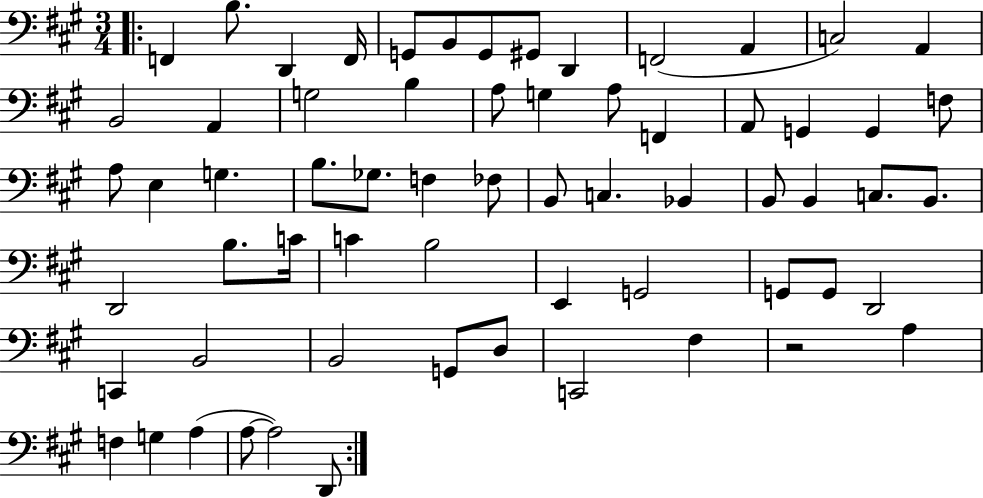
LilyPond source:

{
  \clef bass
  \numericTimeSignature
  \time 3/4
  \key a \major
  \repeat volta 2 { \bar ".|:" f,4 b8. d,4 f,16 | g,8 b,8 g,8 gis,8 d,4 | f,2( a,4 | c2) a,4 | \break b,2 a,4 | g2 b4 | a8 g4 a8 f,4 | a,8 g,4 g,4 f8 | \break a8 e4 g4. | b8. ges8. f4 fes8 | b,8 c4. bes,4 | b,8 b,4 c8. b,8. | \break d,2 b8. c'16 | c'4 b2 | e,4 g,2 | g,8 g,8 d,2 | \break c,4 b,2 | b,2 g,8 d8 | c,2 fis4 | r2 a4 | \break f4 g4 a4( | a8~ a2) d,8 | }
}